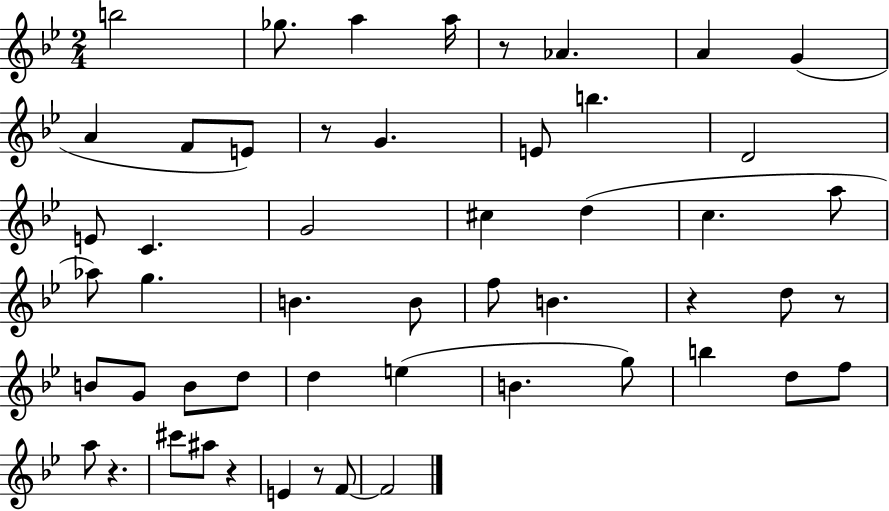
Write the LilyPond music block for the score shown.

{
  \clef treble
  \numericTimeSignature
  \time 2/4
  \key bes \major
  b''2 | ges''8. a''4 a''16 | r8 aes'4. | a'4 g'4( | \break a'4 f'8 e'8) | r8 g'4. | e'8 b''4. | d'2 | \break e'8 c'4. | g'2 | cis''4 d''4( | c''4. a''8 | \break aes''8) g''4. | b'4. b'8 | f''8 b'4. | r4 d''8 r8 | \break b'8 g'8 b'8 d''8 | d''4 e''4( | b'4. g''8) | b''4 d''8 f''8 | \break a''8 r4. | cis'''8 ais''8 r4 | e'4 r8 f'8~ | f'2 | \break \bar "|."
}